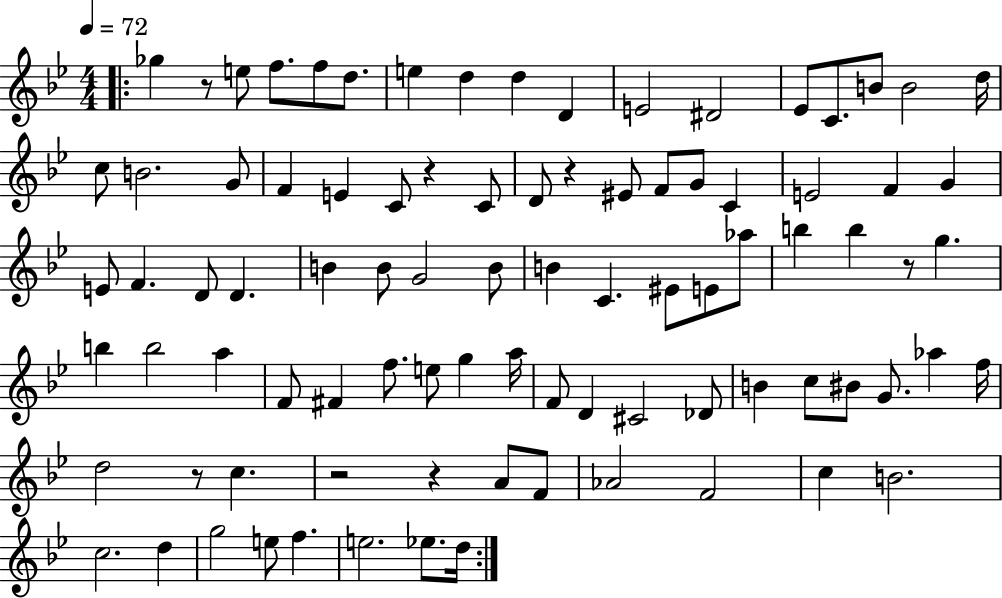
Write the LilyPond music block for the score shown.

{
  \clef treble
  \numericTimeSignature
  \time 4/4
  \key bes \major
  \tempo 4 = 72
  \repeat volta 2 { \bar ".|:" ges''4 r8 e''8 f''8. f''8 d''8. | e''4 d''4 d''4 d'4 | e'2 dis'2 | ees'8 c'8. b'8 b'2 d''16 | \break c''8 b'2. g'8 | f'4 e'4 c'8 r4 c'8 | d'8 r4 eis'8 f'8 g'8 c'4 | e'2 f'4 g'4 | \break e'8 f'4. d'8 d'4. | b'4 b'8 g'2 b'8 | b'4 c'4. eis'8 e'8 aes''8 | b''4 b''4 r8 g''4. | \break b''4 b''2 a''4 | f'8 fis'4 f''8. e''8 g''4 a''16 | f'8 d'4 cis'2 des'8 | b'4 c''8 bis'8 g'8. aes''4 f''16 | \break d''2 r8 c''4. | r2 r4 a'8 f'8 | aes'2 f'2 | c''4 b'2. | \break c''2. d''4 | g''2 e''8 f''4. | e''2. ees''8. d''16 | }
}